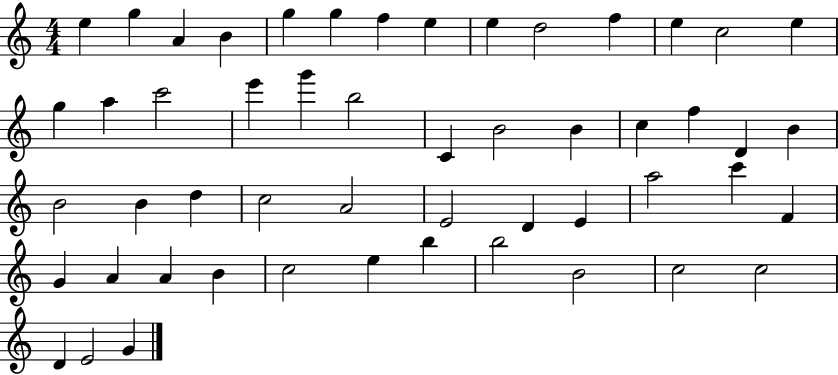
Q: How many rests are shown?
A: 0